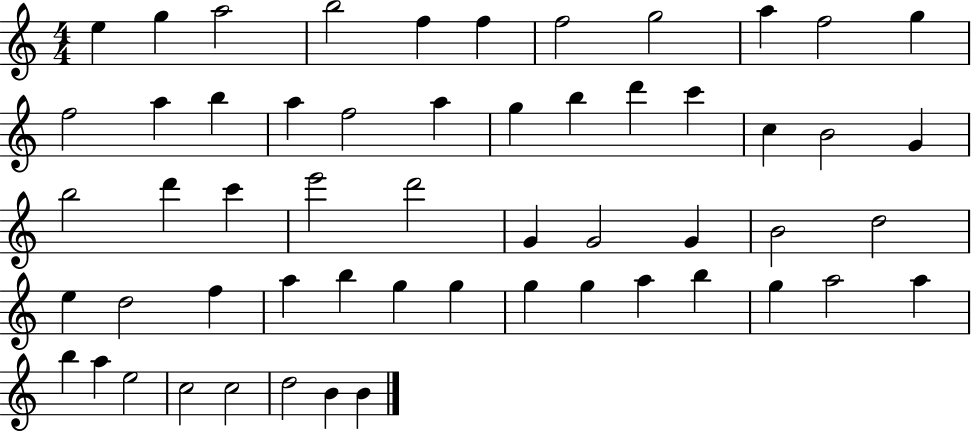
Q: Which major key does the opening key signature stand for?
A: C major